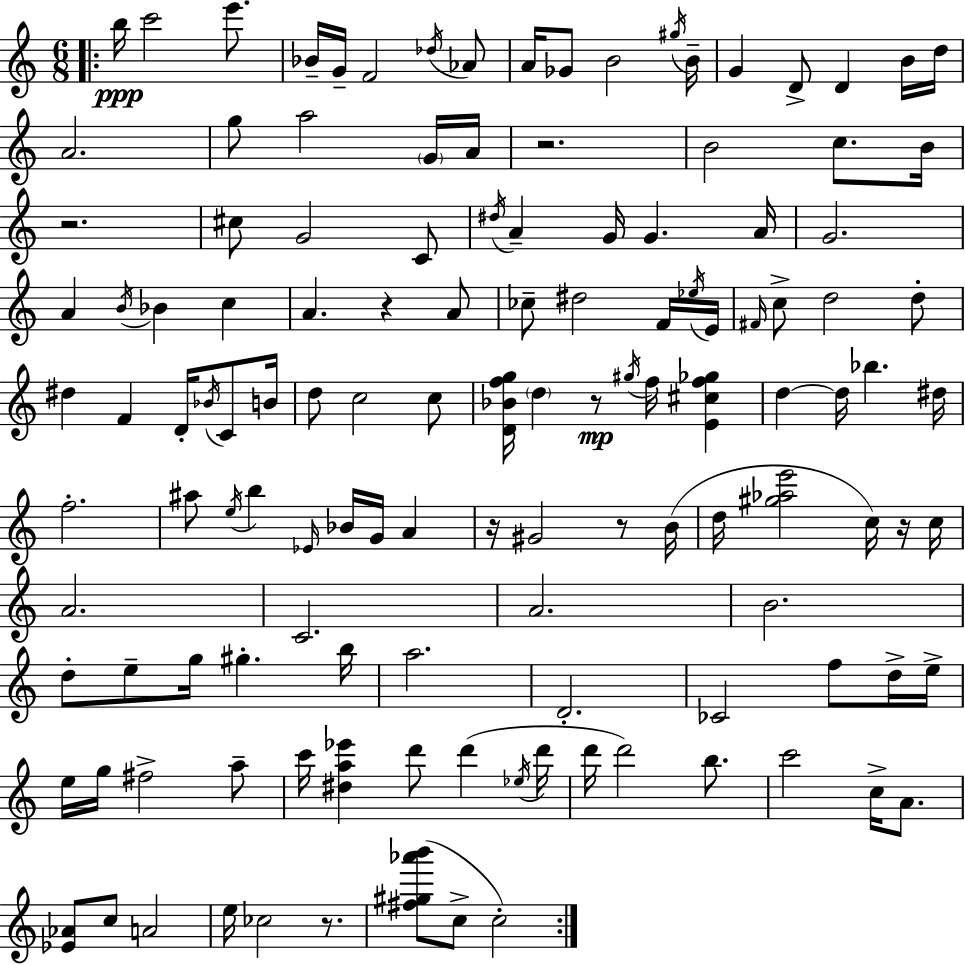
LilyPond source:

{
  \clef treble
  \numericTimeSignature
  \time 6/8
  \key a \minor
  \repeat volta 2 { \bar ".|:" b''16\ppp c'''2 e'''8. | bes'16-- g'16-- f'2 \acciaccatura { des''16 } aes'8 | a'16 ges'8 b'2 \acciaccatura { gis''16 } b'16-- | g'4 d'8-> d'4 b'16 d''16 | \break a'2. | g''8 a''2 \parenthesize g'16 a'16 | r2. | b'2 c''8. b'16 | \break r2. | cis''8 g'2 c'8 | \acciaccatura { dis''16 } a'4-- g'16 g'4. a'16 | g'2. | \break a'4 \acciaccatura { b'16 } bes'4 c''4 | a'4. r4 a'8 | ces''8-- dis''2 f'16 \acciaccatura { ees''16 } e'16 | \grace { fis'16 } c''8-> d''2 d''8-. | \break dis''4 f'4 d'16-. \acciaccatura { bes'16 } c'8 b'16 | d''8 c''2 c''8 | <d' bes' f'' g''>16 \parenthesize d''4 r8\mp \acciaccatura { gis''16 } f''16 <e' cis'' f'' ges''>4 | d''4~ d''16 bes''4. dis''16 | \break f''2.-. | ais''8 \acciaccatura { e''16 } b''4 \grace { ees'16 } bes'16 g'16 a'4 | r16 gis'2 r8 b'16( | d''16 <gis'' aes'' e'''>2 c''16) r16 c''16 | \break a'2. | c'2. | a'2. | b'2. | \break d''8-. e''8-- g''16 gis''4.-. b''16 | a''2. | d'2.-. | ces'2 f''8 d''16-> e''16-> | \break e''16 g''16 fis''2-> a''8-- | c'''16 <dis'' a'' ees'''>4 d'''8 d'''4( \acciaccatura { ees''16 } d'''16 | d'''16 d'''2) b''8. | c'''2 c''16-> a'8. | \break <ees' aes'>8 c''8 a'2 | e''16 ces''2 r8. | <fis'' gis'' aes''' b'''>8( c''8-> c''2-.) | }
}